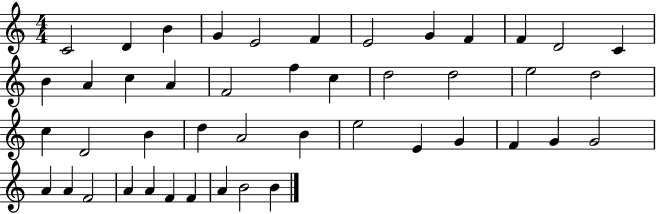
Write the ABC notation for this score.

X:1
T:
M:4/4
L:1/8
K:C
C4 D2 B2 | G2 E4 F2 | E4 G2 F2 | F2 D4 C2 |
B2 A2 c2 A2 | F4 f2 c2 | d4 d4 | e4 d4 |
c2 D4 B2 | d2 A4 B2 | e4 E2 G2 | F2 G2 G4 |
A2 A2 F4 | A2 A2 F2 F2 | A2 B4 B2 |]